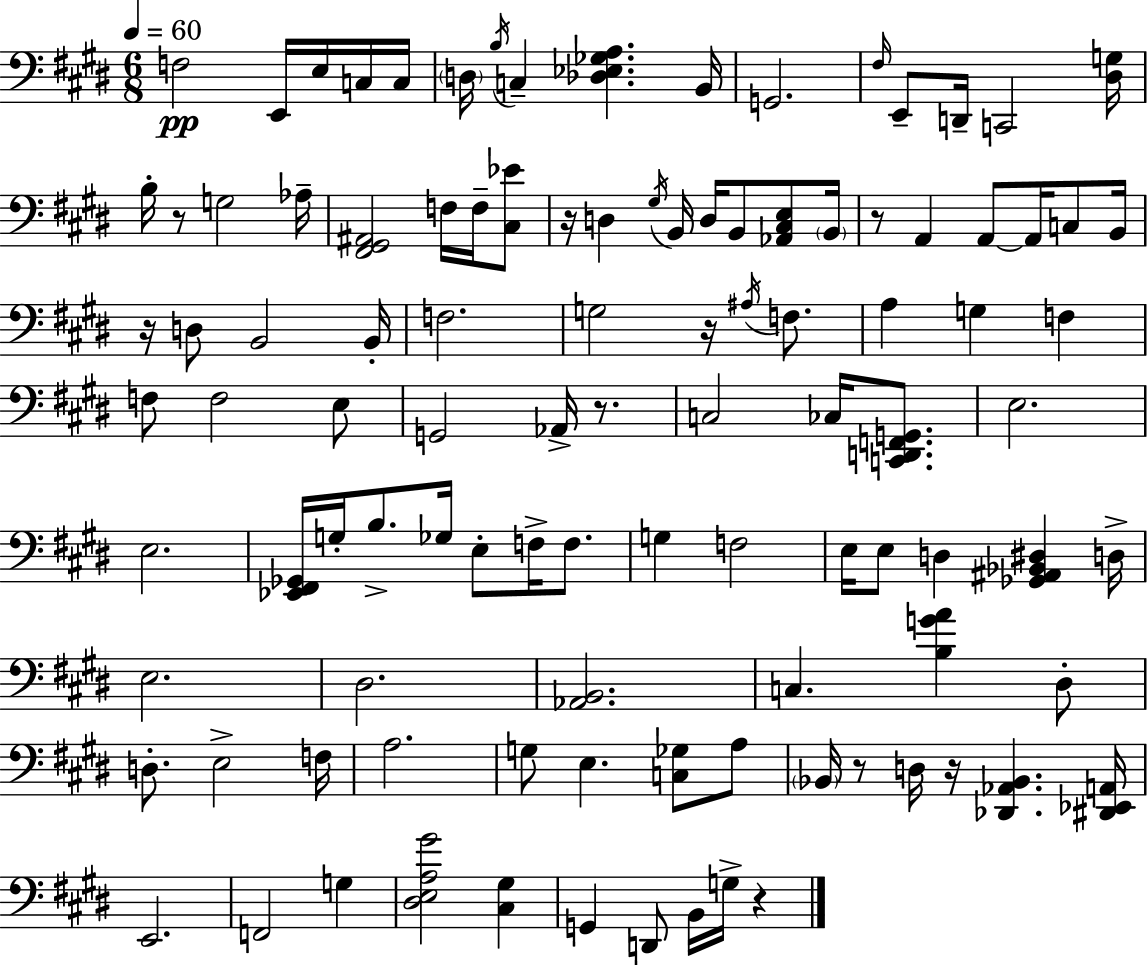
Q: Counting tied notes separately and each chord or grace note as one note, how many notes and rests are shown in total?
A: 105